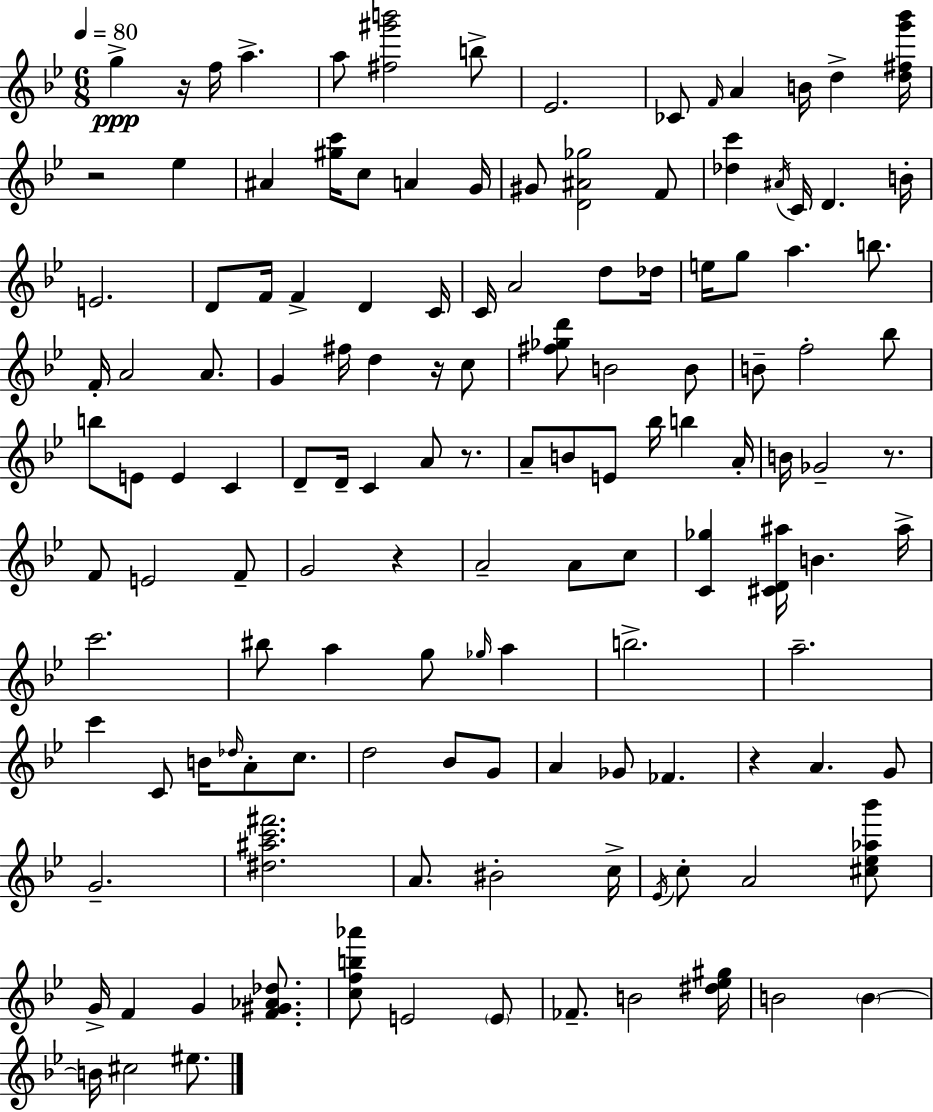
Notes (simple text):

G5/q R/s F5/s A5/q. A5/e [F#5,G#6,B6]/h B5/e Eb4/h. Cb4/e {F4/s} A4/q B4/s D5/q [D5,F#5,G6,Bb6]/s R/h Eb5/q A#4/q [G#5,C6]/s C5/e A4/q G4/s G#4/e [D4,A#4,Gb5]/h F4/e [Db5,C6]/q {A#4/s} C4/s D4/q. B4/s E4/h. D4/e F4/s F4/q D4/q C4/s C4/s A4/h D5/e Db5/s E5/s G5/e A5/q. B5/e. F4/s A4/h A4/e. G4/q F#5/s D5/q R/s C5/e [F#5,Gb5,D6]/e B4/h B4/e B4/e F5/h Bb5/e B5/e E4/e E4/q C4/q D4/e D4/s C4/q A4/e R/e. A4/e B4/e E4/e Bb5/s B5/q A4/s B4/s Gb4/h R/e. F4/e E4/h F4/e G4/h R/q A4/h A4/e C5/e [C4,Gb5]/q [C#4,D4,A#5]/s B4/q. A#5/s C6/h. B#5/e A5/q G5/e {Gb5/s} A5/q B5/h. A5/h. C6/q C4/e B4/s {Db5/s} A4/e C5/e. D5/h Bb4/e G4/e A4/q Gb4/e Fb4/q. R/q A4/q. G4/e G4/h. [D#5,A#5,C6,F#6]/h. A4/e. B#4/h C5/s {Eb4/s} C5/e A4/h [C#5,Eb5,Ab5,Bb6]/e G4/s F4/q G4/q [F4,G#4,Ab4,Db5]/e. [C5,F5,B5,Ab6]/e E4/h E4/e Fb4/e. B4/h [D#5,Eb5,G#5]/s B4/h B4/q B4/s C#5/h E#5/e.